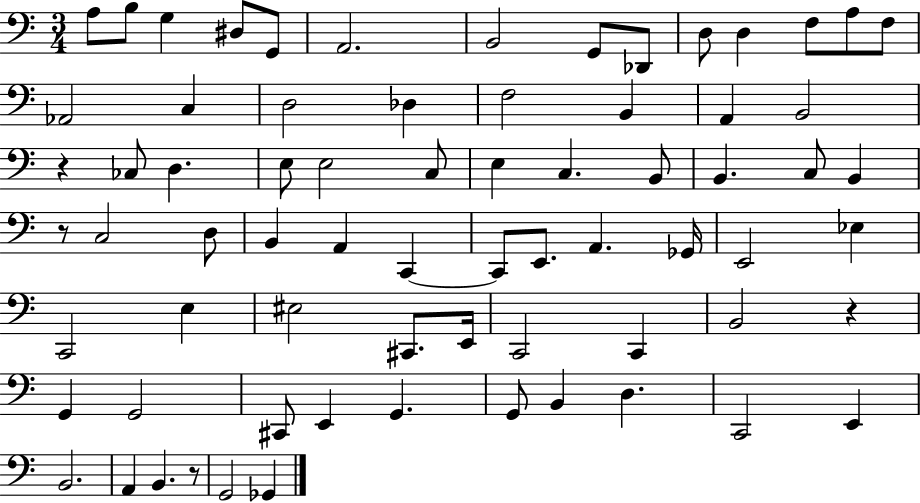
A3/e B3/e G3/q D#3/e G2/e A2/h. B2/h G2/e Db2/e D3/e D3/q F3/e A3/e F3/e Ab2/h C3/q D3/h Db3/q F3/h B2/q A2/q B2/h R/q Cb3/e D3/q. E3/e E3/h C3/e E3/q C3/q. B2/e B2/q. C3/e B2/q R/e C3/h D3/e B2/q A2/q C2/q C2/e E2/e. A2/q. Gb2/s E2/h Eb3/q C2/h E3/q E#3/h C#2/e. E2/s C2/h C2/q B2/h R/q G2/q G2/h C#2/e E2/q G2/q. G2/e B2/q D3/q. C2/h E2/q B2/h. A2/q B2/q. R/e G2/h Gb2/q